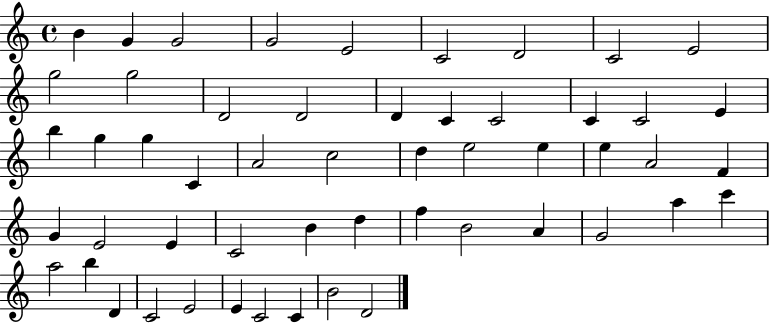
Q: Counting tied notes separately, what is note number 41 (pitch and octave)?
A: G4